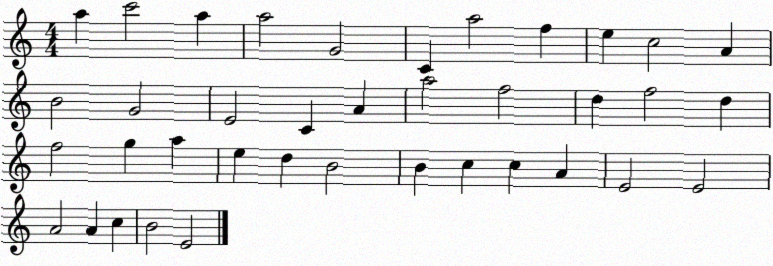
X:1
T:
M:4/4
L:1/8
K:C
a2 c'4 a2 | a4 G4 | C2 a4 f2 | e2 c4 A2 |
B4 G4 | E4 C2 A2 | a4 f4 | d2 f4 d2 |
f4 g2 a2 | e2 d2 B4 | B2 c2 c2 A2 | E4 E4 |
A4 A2 c2 | B4 E4 |]